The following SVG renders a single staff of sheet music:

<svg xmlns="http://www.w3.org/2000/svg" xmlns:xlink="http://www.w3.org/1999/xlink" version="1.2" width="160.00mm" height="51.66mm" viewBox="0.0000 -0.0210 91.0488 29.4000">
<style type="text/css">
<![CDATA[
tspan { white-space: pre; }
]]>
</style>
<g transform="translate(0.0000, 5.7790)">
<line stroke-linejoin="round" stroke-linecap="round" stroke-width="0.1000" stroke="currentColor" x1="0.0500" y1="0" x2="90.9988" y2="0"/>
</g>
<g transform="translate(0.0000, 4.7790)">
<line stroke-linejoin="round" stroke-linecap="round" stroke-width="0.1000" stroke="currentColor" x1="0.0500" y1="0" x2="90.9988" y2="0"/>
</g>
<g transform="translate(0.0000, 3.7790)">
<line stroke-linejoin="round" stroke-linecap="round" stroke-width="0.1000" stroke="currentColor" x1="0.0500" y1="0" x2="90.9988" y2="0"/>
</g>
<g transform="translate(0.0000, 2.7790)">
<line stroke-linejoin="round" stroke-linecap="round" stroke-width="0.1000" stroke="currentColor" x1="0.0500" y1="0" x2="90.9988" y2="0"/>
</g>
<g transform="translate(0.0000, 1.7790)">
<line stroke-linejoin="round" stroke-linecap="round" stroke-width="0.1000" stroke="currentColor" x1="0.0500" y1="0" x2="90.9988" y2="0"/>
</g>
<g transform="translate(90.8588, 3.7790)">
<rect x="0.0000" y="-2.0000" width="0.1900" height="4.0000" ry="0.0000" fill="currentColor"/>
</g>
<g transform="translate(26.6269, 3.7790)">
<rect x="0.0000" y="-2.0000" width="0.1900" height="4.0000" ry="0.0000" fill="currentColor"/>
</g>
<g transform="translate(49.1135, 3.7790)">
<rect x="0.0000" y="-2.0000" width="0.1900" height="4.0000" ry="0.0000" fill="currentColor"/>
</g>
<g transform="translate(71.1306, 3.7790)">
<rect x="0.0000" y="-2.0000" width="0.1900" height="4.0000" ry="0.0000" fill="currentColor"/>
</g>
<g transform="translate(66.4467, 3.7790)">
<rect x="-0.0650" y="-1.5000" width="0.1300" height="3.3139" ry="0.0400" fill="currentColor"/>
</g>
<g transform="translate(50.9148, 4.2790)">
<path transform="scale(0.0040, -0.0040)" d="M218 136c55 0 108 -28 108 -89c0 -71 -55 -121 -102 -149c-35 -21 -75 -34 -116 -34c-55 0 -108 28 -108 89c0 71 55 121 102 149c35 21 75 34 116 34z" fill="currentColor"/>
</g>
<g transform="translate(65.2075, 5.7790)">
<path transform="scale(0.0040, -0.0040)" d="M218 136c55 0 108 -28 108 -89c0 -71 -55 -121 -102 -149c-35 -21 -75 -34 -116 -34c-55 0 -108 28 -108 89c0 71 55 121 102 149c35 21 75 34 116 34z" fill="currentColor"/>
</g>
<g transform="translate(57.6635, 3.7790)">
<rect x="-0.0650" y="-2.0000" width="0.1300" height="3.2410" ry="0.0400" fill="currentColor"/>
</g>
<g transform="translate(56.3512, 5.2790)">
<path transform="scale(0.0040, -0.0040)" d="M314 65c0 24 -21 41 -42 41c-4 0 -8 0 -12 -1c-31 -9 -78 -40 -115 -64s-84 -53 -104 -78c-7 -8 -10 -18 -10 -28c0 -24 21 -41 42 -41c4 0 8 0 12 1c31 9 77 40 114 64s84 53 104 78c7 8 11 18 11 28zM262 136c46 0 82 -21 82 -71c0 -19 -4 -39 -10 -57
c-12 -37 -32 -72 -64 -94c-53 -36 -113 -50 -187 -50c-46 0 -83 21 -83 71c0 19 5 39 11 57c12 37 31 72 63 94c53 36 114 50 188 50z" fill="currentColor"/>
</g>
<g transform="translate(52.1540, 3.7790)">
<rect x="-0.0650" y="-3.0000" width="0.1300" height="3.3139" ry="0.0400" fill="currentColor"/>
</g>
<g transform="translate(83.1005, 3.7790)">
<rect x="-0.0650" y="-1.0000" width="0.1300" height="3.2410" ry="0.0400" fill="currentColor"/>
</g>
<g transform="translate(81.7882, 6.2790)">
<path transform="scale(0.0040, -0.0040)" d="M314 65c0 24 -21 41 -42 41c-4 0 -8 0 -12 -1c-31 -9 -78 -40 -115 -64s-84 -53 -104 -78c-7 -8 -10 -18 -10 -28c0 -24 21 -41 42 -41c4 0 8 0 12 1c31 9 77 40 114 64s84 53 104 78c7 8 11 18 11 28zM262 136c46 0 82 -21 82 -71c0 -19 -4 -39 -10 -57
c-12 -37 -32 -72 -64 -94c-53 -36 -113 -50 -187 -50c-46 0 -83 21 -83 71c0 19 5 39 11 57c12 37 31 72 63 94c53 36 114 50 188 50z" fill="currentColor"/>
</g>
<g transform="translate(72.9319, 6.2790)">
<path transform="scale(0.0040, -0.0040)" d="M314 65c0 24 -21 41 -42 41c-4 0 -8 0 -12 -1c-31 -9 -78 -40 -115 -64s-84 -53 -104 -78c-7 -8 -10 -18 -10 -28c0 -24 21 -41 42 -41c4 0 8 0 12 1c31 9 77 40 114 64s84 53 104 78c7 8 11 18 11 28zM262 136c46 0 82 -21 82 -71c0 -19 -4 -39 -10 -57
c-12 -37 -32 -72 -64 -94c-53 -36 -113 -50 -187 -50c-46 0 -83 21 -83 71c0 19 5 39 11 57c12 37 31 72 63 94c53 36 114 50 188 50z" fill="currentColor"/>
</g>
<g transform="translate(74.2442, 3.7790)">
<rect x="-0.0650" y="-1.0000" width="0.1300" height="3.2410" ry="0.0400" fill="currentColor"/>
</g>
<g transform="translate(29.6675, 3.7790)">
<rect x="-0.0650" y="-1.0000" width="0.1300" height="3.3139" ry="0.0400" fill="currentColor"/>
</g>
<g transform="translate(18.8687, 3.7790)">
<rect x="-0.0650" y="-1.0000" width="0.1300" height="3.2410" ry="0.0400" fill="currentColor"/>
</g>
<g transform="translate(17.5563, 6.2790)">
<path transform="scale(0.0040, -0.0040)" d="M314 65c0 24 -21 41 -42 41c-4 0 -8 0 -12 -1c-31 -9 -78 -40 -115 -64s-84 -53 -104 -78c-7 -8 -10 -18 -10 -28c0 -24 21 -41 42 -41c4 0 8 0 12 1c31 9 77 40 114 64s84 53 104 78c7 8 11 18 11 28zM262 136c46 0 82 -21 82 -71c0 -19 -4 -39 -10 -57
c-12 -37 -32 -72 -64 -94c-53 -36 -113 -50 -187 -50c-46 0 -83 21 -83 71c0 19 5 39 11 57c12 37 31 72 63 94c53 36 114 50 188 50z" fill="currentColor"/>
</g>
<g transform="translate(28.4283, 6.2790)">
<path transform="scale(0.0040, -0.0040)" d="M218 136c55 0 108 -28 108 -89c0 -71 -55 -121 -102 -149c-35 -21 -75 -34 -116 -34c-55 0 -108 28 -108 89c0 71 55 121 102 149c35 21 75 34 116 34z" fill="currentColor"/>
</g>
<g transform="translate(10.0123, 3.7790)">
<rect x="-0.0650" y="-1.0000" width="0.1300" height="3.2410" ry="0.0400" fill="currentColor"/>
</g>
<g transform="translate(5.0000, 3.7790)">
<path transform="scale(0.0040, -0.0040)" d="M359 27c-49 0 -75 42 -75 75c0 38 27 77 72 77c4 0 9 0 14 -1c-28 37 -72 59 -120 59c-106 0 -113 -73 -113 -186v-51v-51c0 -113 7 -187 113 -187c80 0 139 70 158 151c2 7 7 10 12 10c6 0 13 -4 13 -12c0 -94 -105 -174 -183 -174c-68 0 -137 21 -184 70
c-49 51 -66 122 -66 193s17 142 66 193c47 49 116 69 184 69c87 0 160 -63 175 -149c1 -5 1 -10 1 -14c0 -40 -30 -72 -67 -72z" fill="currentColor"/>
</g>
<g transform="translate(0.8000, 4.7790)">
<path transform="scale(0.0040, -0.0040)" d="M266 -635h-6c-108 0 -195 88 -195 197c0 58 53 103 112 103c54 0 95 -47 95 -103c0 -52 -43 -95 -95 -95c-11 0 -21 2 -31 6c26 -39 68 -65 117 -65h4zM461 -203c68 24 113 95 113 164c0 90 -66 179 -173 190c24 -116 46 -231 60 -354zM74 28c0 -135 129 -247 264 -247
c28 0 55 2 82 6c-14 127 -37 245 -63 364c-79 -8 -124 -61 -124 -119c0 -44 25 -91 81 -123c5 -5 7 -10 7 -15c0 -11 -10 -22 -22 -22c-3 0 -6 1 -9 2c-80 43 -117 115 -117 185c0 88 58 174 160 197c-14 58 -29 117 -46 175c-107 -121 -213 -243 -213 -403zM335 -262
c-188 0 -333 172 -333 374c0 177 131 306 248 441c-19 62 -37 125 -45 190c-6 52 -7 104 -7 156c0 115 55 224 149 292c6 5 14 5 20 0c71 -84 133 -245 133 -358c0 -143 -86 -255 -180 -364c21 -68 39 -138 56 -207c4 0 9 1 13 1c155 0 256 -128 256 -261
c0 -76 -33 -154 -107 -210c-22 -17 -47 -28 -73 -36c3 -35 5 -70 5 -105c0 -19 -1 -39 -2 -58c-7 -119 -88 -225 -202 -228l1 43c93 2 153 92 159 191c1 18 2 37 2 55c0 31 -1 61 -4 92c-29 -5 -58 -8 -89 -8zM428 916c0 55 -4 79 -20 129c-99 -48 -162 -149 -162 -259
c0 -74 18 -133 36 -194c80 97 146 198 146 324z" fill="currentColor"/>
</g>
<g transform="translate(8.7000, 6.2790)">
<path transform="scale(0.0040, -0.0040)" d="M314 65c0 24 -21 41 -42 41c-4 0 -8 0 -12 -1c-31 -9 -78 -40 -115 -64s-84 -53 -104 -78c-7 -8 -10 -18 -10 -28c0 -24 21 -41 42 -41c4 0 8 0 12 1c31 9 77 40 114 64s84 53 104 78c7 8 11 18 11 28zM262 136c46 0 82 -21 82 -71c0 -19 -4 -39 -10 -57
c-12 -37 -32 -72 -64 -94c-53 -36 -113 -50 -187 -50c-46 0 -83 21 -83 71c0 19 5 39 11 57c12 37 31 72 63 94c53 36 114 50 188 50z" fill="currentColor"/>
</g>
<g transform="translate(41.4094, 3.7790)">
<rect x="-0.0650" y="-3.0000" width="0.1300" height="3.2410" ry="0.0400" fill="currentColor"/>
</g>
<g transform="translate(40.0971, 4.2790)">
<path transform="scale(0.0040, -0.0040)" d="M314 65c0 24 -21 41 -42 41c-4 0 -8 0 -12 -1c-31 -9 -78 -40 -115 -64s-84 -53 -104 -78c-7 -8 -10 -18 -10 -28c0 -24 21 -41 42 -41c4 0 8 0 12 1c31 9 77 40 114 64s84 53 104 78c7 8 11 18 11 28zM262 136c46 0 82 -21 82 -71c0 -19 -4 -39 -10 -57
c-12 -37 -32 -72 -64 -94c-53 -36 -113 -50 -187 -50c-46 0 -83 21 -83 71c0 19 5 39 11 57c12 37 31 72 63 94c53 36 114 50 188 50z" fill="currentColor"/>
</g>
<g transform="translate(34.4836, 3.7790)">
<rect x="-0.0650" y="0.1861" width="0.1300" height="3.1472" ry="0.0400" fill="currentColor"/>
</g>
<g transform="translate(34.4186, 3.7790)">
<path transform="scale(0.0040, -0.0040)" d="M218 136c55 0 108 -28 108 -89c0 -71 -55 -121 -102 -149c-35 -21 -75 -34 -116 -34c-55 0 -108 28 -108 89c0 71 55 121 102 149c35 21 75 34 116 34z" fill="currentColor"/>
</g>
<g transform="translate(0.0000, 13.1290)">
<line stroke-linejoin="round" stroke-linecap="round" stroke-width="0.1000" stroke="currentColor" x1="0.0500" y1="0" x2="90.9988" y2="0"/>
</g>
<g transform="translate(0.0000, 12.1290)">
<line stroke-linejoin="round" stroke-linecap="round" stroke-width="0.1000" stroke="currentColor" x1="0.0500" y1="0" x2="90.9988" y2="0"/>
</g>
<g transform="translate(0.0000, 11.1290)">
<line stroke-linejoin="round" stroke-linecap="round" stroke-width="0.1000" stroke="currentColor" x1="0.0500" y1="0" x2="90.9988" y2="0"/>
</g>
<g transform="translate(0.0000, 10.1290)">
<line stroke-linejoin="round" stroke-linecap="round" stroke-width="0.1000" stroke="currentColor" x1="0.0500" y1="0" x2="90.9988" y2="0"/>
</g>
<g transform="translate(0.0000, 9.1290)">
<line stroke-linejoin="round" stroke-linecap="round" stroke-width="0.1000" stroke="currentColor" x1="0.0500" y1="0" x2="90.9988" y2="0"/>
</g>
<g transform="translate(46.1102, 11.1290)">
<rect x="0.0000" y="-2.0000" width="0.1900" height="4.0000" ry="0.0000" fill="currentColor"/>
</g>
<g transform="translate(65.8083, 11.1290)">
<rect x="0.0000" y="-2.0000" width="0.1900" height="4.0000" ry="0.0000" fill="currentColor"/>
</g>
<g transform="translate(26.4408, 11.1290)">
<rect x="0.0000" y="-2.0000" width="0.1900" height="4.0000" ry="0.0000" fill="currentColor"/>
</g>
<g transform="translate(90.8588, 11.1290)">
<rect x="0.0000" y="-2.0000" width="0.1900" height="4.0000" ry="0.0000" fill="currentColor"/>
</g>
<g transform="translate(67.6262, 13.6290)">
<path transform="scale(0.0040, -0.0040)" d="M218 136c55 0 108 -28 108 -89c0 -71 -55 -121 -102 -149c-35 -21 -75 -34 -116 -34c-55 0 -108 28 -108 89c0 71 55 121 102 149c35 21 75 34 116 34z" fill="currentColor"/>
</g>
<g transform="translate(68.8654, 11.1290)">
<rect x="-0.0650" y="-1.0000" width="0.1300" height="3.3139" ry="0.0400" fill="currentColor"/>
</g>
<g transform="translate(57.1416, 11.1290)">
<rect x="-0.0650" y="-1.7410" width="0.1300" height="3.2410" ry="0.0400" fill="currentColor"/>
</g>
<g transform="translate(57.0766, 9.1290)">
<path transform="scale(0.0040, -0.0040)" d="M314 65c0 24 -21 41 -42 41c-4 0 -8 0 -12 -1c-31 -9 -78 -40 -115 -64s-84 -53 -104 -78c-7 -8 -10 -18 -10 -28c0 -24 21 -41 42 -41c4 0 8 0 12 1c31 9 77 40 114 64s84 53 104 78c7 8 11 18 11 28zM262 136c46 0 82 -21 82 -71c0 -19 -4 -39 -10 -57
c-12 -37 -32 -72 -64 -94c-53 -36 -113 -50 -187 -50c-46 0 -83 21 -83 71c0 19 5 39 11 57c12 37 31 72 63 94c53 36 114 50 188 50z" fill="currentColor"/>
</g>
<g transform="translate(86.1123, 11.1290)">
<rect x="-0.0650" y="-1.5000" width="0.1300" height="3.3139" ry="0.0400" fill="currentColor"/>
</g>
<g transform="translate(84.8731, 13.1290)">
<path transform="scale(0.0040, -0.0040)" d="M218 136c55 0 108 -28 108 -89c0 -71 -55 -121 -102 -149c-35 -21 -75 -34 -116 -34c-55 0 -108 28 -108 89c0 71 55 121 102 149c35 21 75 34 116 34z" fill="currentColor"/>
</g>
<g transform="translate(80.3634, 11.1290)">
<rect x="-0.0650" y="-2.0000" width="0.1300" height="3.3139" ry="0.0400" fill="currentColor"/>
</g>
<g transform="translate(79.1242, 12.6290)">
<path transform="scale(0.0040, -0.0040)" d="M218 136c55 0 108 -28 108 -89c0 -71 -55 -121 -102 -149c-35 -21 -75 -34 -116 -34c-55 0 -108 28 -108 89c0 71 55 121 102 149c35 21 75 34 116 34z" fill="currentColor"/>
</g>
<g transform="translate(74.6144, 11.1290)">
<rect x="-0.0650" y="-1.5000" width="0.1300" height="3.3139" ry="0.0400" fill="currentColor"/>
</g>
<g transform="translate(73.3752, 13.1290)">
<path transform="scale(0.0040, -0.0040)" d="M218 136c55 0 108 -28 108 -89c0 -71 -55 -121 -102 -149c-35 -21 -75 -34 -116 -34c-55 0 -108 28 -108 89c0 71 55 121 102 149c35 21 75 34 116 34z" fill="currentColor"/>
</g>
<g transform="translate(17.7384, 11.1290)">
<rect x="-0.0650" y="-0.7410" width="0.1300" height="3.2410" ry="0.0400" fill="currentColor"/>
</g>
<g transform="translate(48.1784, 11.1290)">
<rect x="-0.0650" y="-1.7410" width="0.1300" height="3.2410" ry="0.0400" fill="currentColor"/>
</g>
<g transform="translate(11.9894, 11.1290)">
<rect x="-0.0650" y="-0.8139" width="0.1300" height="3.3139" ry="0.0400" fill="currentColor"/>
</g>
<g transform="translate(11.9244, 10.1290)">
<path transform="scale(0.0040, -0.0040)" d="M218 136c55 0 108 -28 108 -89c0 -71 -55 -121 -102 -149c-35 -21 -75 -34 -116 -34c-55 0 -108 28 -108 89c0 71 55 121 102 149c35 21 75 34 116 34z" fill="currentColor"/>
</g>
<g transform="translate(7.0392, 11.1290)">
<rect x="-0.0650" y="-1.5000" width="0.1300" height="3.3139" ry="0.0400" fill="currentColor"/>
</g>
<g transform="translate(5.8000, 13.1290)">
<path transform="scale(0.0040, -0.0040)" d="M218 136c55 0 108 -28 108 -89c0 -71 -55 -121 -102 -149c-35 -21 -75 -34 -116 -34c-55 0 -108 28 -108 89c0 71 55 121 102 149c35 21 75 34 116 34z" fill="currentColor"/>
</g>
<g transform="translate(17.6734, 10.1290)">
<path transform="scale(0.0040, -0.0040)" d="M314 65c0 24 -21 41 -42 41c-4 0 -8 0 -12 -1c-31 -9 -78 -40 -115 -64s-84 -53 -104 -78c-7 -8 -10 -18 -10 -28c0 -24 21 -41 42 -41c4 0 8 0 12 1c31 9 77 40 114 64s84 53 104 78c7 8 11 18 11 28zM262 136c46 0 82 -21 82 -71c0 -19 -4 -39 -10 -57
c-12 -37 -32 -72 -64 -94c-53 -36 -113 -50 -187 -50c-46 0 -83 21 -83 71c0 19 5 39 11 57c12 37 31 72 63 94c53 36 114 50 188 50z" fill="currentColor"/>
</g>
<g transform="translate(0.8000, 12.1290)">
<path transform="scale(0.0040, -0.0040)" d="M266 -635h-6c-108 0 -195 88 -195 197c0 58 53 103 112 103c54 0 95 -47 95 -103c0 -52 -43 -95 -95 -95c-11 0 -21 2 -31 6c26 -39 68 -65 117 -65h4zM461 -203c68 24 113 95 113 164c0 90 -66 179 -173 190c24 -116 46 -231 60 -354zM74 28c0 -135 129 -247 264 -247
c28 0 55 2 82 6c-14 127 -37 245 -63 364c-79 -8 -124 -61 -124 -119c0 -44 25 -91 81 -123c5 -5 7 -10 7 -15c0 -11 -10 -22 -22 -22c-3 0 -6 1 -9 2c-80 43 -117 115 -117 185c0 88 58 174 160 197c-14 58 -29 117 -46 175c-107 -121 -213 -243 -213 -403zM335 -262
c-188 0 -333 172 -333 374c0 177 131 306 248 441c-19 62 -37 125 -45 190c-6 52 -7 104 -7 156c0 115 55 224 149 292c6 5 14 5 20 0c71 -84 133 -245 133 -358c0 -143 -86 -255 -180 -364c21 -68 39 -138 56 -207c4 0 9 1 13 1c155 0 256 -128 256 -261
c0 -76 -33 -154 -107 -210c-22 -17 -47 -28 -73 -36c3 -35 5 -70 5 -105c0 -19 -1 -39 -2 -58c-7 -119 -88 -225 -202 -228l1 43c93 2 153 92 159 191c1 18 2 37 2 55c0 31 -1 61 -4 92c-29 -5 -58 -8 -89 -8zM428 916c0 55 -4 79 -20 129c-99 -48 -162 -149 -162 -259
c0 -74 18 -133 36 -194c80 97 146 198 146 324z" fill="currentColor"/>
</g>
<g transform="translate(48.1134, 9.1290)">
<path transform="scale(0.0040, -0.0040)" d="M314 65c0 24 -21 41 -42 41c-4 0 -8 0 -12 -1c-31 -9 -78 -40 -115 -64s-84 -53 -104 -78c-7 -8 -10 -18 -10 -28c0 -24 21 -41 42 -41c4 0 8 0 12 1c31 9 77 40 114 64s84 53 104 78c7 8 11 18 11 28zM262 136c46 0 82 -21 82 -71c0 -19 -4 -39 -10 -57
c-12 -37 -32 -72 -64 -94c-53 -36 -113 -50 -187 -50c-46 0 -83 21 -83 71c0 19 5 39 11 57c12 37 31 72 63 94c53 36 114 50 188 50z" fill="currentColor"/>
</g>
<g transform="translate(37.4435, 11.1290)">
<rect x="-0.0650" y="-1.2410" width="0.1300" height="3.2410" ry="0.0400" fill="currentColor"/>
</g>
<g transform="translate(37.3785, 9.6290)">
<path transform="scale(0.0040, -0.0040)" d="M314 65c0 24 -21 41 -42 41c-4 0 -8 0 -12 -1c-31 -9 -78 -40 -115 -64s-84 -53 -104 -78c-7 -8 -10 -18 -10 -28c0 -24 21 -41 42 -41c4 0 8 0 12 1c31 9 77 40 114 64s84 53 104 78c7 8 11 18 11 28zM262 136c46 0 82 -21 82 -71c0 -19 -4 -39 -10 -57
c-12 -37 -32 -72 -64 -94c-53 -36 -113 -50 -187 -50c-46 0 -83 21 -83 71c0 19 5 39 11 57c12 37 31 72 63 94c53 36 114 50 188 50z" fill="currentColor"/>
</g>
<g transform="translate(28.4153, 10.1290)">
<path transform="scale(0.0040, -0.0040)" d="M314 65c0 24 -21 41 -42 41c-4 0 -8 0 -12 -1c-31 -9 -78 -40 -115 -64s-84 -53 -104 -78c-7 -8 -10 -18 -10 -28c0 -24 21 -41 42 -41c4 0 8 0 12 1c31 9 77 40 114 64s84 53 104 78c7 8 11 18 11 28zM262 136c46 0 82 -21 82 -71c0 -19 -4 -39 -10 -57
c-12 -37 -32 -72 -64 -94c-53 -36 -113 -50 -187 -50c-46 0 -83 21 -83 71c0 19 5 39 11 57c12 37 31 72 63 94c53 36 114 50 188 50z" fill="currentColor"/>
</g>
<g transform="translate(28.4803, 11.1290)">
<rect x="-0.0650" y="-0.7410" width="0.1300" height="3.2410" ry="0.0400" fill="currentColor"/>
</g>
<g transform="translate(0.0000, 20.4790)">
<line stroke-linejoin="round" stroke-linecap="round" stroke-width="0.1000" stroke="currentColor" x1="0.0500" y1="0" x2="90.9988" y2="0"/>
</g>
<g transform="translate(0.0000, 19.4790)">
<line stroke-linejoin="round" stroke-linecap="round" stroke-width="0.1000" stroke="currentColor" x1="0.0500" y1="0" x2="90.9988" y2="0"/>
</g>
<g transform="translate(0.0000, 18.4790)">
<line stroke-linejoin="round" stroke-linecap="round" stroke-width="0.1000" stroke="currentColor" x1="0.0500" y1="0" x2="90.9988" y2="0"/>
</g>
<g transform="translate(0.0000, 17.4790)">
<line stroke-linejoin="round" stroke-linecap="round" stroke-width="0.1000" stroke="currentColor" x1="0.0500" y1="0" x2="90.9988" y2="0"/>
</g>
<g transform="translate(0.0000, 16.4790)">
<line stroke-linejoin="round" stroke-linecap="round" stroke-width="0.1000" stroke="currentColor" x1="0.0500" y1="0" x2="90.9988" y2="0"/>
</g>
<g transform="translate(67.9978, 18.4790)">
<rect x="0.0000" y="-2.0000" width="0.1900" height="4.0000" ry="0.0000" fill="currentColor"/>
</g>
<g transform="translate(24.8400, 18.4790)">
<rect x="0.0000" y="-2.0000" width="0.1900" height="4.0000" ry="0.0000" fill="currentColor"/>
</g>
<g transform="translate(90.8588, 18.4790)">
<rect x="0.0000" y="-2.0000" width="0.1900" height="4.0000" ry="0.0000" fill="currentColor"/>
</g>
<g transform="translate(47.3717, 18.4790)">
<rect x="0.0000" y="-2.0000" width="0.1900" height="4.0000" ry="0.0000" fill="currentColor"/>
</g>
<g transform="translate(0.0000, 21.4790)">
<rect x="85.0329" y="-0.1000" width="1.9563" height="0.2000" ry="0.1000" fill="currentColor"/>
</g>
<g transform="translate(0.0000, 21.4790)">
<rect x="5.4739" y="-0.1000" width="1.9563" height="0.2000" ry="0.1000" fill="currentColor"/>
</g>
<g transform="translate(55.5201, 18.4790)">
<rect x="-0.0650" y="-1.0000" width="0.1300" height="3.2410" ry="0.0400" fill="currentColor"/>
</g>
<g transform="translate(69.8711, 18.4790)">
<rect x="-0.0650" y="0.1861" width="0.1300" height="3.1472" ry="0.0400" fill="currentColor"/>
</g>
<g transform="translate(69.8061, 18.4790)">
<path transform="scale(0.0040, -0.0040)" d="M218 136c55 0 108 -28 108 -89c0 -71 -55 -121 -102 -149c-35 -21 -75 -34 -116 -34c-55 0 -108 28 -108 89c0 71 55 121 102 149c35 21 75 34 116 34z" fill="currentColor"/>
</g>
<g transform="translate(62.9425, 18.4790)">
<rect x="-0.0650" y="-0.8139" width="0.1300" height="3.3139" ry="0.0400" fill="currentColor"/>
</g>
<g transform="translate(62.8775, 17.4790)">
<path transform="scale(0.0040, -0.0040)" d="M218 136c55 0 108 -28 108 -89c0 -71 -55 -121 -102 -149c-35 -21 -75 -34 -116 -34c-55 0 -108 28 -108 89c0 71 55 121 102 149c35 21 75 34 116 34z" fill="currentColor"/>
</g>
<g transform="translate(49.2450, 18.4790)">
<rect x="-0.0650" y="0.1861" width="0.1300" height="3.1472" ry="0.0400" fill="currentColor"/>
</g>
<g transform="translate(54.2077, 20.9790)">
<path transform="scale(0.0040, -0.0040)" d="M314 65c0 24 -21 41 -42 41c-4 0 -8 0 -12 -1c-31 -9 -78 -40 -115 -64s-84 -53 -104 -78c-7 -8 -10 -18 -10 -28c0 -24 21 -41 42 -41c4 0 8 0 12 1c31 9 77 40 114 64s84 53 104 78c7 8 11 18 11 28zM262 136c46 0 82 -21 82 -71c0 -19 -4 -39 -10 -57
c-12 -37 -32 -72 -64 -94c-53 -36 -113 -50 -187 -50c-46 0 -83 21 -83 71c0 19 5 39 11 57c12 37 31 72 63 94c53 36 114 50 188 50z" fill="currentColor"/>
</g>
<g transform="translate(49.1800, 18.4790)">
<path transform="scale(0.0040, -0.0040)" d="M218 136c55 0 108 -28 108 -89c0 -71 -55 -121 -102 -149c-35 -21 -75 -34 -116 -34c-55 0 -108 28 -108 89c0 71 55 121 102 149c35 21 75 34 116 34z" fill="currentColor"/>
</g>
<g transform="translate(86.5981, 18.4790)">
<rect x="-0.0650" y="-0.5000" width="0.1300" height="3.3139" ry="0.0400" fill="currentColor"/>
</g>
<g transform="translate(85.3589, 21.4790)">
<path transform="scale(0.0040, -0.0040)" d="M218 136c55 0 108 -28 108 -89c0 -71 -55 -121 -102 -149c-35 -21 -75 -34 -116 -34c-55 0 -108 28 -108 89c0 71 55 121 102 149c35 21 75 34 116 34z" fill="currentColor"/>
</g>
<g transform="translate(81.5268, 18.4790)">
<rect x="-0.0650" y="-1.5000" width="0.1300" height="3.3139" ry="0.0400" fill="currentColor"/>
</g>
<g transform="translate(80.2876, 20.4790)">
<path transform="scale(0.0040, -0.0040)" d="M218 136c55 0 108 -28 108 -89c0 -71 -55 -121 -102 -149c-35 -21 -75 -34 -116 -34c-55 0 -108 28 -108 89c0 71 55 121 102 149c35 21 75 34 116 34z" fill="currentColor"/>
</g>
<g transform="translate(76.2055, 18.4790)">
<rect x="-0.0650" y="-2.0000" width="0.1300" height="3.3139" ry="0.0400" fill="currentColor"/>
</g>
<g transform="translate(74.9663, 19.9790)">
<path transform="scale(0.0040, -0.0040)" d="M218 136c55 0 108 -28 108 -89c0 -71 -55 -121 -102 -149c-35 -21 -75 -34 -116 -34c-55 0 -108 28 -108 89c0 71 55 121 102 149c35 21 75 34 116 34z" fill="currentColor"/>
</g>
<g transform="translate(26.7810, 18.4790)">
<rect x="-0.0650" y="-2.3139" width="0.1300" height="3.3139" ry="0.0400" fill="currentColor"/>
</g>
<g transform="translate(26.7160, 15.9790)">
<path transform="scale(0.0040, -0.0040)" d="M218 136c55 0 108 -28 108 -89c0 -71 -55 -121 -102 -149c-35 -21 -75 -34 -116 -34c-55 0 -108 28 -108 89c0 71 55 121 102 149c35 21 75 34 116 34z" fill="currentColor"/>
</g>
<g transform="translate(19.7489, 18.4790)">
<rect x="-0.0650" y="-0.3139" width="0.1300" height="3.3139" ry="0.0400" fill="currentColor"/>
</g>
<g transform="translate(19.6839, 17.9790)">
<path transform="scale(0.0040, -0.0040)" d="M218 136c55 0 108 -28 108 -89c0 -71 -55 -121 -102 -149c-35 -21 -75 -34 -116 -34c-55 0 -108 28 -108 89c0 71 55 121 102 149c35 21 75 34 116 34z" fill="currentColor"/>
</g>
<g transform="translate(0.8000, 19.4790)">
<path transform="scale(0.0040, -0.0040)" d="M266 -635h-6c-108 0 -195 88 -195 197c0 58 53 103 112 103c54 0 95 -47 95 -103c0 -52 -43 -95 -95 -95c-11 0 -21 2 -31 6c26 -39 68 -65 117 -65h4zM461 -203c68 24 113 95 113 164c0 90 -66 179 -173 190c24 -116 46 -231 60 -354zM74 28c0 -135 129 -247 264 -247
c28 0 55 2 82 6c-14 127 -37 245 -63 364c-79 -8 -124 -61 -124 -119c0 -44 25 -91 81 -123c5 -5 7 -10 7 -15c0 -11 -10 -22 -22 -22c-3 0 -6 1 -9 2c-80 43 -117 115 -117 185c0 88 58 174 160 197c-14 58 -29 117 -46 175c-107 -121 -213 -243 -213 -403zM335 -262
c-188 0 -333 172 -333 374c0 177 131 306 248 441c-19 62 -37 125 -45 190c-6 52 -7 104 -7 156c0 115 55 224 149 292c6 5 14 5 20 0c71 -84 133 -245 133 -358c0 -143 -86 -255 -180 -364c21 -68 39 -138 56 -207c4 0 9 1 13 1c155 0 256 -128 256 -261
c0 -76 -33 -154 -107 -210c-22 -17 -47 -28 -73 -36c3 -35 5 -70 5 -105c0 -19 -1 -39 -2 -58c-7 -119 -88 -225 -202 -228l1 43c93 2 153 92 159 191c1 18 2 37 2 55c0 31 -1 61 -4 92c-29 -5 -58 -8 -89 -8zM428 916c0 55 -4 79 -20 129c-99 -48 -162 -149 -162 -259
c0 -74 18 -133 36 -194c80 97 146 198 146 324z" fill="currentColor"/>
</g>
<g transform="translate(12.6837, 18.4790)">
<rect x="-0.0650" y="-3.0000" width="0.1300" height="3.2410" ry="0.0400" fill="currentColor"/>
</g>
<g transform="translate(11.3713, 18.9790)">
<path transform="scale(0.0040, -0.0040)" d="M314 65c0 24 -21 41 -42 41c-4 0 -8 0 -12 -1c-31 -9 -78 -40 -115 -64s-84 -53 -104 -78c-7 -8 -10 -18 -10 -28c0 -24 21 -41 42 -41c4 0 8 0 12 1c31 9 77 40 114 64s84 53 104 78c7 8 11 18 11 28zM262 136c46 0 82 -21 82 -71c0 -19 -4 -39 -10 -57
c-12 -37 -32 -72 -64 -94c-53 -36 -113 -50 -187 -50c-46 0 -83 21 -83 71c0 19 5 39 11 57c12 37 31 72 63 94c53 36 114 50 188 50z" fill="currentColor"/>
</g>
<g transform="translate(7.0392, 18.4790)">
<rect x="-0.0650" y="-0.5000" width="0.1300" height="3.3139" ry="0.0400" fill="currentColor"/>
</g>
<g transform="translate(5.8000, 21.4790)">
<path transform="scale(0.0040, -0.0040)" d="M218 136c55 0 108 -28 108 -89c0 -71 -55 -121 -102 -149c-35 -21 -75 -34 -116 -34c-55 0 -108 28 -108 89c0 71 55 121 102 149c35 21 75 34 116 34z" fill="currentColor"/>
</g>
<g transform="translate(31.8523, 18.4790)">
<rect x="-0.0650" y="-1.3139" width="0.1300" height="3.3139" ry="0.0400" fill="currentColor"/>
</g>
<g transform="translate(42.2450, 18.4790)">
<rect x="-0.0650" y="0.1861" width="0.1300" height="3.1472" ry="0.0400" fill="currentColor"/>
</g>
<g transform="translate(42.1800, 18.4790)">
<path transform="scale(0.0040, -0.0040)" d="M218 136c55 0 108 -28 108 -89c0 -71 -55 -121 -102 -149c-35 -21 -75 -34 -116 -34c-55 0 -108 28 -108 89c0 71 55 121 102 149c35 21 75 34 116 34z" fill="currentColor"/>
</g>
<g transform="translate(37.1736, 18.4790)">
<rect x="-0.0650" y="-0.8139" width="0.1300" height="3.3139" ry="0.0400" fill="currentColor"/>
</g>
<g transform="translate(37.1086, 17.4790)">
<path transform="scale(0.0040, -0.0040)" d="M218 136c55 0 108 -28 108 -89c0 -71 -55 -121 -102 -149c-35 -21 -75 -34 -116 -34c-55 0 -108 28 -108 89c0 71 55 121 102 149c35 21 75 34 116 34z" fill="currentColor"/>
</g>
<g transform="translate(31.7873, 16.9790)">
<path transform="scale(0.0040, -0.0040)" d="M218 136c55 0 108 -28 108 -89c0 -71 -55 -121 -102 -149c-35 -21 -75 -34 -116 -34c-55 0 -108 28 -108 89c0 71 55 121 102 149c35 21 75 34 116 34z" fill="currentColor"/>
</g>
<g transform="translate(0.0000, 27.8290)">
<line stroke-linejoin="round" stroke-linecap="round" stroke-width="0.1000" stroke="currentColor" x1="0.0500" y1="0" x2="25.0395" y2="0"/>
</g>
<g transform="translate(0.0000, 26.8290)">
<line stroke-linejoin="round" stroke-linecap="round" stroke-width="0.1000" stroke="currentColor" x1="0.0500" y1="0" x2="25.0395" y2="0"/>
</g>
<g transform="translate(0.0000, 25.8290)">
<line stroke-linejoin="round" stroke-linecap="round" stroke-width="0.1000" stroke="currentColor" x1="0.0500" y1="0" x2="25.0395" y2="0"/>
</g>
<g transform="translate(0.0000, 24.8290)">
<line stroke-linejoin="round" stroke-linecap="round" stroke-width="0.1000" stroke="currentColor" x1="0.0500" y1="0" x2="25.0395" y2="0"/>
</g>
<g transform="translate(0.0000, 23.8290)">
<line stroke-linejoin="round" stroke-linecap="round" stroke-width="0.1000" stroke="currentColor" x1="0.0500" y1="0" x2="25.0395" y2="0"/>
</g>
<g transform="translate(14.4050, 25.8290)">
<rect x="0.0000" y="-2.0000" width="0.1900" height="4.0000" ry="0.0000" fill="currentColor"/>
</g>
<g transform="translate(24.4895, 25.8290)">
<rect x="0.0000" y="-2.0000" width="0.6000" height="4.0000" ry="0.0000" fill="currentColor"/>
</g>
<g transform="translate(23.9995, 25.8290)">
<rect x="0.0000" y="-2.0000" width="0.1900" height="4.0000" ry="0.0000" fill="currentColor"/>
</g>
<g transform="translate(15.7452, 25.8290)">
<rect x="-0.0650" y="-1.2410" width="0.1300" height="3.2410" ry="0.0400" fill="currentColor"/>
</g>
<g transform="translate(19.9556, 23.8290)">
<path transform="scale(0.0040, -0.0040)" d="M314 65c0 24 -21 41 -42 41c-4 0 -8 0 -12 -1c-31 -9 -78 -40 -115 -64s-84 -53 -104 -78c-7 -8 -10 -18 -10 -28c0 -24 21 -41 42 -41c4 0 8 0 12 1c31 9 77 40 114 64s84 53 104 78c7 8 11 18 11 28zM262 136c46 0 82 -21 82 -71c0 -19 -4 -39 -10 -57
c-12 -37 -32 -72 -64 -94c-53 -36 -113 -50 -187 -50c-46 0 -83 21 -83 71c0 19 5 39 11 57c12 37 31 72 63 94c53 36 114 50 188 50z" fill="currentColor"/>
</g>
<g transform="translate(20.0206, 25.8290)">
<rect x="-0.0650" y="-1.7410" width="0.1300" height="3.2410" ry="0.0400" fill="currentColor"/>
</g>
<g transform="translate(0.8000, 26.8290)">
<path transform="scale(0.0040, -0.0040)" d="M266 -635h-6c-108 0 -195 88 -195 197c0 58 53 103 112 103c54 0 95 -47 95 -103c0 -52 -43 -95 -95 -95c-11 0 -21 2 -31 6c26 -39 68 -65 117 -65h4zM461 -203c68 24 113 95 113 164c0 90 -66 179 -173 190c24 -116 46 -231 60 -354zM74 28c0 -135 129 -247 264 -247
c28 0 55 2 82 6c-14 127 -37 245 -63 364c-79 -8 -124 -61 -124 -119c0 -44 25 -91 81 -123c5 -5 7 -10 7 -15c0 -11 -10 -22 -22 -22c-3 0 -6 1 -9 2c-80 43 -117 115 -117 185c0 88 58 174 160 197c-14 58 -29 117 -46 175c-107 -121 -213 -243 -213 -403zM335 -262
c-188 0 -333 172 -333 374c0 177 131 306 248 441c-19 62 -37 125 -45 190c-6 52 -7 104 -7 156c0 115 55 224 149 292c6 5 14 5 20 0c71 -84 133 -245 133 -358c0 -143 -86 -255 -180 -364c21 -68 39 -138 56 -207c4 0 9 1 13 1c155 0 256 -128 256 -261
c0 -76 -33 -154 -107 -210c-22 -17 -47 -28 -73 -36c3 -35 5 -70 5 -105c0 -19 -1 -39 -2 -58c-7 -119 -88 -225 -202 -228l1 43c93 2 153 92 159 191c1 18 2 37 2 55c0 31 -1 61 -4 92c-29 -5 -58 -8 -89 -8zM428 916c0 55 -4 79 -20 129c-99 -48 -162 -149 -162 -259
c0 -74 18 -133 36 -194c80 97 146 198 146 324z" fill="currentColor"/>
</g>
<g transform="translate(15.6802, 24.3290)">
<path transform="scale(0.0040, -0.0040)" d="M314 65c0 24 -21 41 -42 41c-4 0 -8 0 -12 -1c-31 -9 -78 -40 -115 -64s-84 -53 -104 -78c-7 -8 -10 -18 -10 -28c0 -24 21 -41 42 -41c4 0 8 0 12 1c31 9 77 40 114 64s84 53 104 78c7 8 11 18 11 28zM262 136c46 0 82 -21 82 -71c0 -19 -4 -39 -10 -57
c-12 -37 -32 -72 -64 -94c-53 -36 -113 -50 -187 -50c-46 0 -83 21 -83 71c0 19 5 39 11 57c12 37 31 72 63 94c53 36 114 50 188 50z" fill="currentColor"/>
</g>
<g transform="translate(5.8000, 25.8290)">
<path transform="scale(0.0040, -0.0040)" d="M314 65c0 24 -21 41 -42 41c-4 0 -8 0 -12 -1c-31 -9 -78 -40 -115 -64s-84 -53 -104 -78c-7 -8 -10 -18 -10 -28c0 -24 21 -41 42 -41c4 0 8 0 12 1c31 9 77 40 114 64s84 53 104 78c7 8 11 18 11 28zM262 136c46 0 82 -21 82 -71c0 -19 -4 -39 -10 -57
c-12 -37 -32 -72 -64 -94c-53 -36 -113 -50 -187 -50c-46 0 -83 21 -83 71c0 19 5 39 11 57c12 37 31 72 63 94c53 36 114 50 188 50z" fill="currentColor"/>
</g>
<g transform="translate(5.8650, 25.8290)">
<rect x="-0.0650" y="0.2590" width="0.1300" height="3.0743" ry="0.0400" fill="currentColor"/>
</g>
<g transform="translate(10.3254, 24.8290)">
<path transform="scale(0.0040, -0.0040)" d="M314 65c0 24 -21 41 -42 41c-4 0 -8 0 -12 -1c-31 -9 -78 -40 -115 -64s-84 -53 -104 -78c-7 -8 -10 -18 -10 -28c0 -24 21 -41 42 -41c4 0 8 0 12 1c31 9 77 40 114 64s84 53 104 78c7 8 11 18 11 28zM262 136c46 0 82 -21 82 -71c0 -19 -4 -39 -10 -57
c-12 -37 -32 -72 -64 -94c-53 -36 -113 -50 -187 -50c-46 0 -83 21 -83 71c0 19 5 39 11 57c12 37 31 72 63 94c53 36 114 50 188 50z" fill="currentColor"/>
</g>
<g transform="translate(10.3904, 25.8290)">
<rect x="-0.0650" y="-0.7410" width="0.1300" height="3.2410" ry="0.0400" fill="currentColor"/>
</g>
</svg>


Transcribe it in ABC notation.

X:1
T:
M:C
L:1/8
K:C
D4 D4 | D2 B2 A4 | A2 F4 E2 | D4 D4 |
E2 d2 d4 | d4 e4 | f4 f4 | D2 E2 F2 E2 |
C2 A4 c2 | g2 e2 d2 B2 | B2 D4 d2 | B2 F2 E2 C2 |
B4 d4 | e4 f4 |]